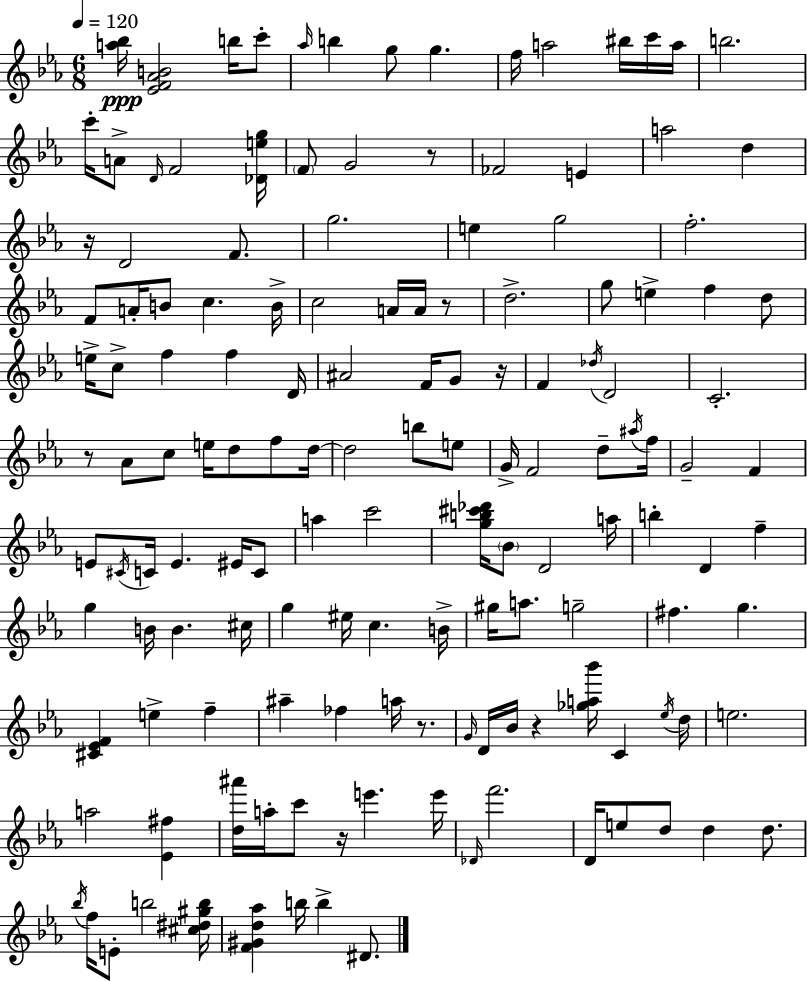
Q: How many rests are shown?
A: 8